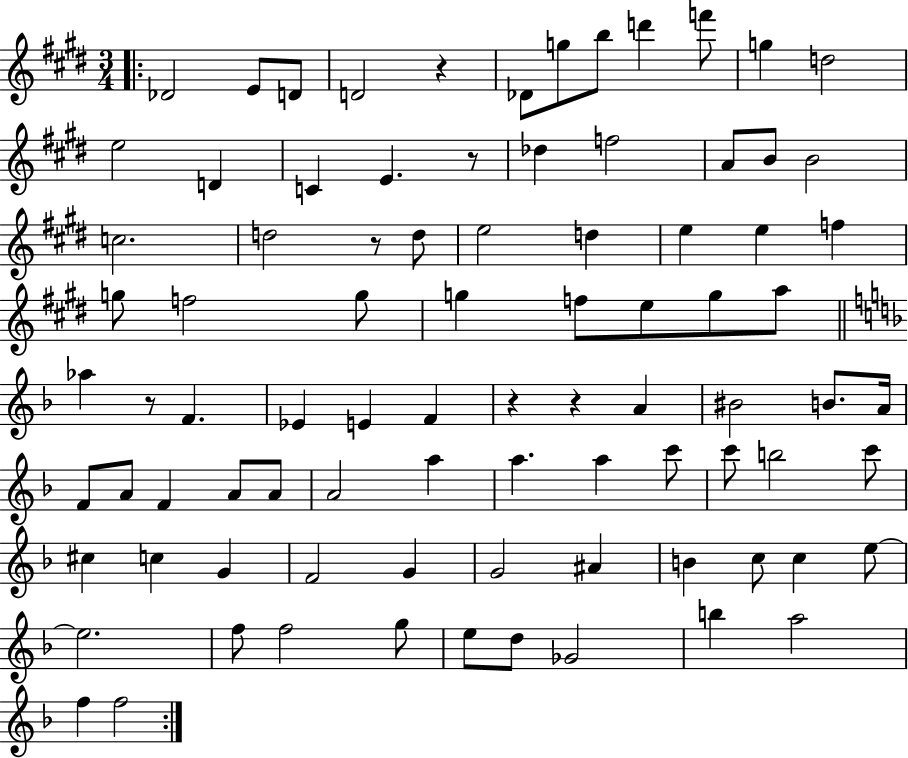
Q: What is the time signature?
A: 3/4